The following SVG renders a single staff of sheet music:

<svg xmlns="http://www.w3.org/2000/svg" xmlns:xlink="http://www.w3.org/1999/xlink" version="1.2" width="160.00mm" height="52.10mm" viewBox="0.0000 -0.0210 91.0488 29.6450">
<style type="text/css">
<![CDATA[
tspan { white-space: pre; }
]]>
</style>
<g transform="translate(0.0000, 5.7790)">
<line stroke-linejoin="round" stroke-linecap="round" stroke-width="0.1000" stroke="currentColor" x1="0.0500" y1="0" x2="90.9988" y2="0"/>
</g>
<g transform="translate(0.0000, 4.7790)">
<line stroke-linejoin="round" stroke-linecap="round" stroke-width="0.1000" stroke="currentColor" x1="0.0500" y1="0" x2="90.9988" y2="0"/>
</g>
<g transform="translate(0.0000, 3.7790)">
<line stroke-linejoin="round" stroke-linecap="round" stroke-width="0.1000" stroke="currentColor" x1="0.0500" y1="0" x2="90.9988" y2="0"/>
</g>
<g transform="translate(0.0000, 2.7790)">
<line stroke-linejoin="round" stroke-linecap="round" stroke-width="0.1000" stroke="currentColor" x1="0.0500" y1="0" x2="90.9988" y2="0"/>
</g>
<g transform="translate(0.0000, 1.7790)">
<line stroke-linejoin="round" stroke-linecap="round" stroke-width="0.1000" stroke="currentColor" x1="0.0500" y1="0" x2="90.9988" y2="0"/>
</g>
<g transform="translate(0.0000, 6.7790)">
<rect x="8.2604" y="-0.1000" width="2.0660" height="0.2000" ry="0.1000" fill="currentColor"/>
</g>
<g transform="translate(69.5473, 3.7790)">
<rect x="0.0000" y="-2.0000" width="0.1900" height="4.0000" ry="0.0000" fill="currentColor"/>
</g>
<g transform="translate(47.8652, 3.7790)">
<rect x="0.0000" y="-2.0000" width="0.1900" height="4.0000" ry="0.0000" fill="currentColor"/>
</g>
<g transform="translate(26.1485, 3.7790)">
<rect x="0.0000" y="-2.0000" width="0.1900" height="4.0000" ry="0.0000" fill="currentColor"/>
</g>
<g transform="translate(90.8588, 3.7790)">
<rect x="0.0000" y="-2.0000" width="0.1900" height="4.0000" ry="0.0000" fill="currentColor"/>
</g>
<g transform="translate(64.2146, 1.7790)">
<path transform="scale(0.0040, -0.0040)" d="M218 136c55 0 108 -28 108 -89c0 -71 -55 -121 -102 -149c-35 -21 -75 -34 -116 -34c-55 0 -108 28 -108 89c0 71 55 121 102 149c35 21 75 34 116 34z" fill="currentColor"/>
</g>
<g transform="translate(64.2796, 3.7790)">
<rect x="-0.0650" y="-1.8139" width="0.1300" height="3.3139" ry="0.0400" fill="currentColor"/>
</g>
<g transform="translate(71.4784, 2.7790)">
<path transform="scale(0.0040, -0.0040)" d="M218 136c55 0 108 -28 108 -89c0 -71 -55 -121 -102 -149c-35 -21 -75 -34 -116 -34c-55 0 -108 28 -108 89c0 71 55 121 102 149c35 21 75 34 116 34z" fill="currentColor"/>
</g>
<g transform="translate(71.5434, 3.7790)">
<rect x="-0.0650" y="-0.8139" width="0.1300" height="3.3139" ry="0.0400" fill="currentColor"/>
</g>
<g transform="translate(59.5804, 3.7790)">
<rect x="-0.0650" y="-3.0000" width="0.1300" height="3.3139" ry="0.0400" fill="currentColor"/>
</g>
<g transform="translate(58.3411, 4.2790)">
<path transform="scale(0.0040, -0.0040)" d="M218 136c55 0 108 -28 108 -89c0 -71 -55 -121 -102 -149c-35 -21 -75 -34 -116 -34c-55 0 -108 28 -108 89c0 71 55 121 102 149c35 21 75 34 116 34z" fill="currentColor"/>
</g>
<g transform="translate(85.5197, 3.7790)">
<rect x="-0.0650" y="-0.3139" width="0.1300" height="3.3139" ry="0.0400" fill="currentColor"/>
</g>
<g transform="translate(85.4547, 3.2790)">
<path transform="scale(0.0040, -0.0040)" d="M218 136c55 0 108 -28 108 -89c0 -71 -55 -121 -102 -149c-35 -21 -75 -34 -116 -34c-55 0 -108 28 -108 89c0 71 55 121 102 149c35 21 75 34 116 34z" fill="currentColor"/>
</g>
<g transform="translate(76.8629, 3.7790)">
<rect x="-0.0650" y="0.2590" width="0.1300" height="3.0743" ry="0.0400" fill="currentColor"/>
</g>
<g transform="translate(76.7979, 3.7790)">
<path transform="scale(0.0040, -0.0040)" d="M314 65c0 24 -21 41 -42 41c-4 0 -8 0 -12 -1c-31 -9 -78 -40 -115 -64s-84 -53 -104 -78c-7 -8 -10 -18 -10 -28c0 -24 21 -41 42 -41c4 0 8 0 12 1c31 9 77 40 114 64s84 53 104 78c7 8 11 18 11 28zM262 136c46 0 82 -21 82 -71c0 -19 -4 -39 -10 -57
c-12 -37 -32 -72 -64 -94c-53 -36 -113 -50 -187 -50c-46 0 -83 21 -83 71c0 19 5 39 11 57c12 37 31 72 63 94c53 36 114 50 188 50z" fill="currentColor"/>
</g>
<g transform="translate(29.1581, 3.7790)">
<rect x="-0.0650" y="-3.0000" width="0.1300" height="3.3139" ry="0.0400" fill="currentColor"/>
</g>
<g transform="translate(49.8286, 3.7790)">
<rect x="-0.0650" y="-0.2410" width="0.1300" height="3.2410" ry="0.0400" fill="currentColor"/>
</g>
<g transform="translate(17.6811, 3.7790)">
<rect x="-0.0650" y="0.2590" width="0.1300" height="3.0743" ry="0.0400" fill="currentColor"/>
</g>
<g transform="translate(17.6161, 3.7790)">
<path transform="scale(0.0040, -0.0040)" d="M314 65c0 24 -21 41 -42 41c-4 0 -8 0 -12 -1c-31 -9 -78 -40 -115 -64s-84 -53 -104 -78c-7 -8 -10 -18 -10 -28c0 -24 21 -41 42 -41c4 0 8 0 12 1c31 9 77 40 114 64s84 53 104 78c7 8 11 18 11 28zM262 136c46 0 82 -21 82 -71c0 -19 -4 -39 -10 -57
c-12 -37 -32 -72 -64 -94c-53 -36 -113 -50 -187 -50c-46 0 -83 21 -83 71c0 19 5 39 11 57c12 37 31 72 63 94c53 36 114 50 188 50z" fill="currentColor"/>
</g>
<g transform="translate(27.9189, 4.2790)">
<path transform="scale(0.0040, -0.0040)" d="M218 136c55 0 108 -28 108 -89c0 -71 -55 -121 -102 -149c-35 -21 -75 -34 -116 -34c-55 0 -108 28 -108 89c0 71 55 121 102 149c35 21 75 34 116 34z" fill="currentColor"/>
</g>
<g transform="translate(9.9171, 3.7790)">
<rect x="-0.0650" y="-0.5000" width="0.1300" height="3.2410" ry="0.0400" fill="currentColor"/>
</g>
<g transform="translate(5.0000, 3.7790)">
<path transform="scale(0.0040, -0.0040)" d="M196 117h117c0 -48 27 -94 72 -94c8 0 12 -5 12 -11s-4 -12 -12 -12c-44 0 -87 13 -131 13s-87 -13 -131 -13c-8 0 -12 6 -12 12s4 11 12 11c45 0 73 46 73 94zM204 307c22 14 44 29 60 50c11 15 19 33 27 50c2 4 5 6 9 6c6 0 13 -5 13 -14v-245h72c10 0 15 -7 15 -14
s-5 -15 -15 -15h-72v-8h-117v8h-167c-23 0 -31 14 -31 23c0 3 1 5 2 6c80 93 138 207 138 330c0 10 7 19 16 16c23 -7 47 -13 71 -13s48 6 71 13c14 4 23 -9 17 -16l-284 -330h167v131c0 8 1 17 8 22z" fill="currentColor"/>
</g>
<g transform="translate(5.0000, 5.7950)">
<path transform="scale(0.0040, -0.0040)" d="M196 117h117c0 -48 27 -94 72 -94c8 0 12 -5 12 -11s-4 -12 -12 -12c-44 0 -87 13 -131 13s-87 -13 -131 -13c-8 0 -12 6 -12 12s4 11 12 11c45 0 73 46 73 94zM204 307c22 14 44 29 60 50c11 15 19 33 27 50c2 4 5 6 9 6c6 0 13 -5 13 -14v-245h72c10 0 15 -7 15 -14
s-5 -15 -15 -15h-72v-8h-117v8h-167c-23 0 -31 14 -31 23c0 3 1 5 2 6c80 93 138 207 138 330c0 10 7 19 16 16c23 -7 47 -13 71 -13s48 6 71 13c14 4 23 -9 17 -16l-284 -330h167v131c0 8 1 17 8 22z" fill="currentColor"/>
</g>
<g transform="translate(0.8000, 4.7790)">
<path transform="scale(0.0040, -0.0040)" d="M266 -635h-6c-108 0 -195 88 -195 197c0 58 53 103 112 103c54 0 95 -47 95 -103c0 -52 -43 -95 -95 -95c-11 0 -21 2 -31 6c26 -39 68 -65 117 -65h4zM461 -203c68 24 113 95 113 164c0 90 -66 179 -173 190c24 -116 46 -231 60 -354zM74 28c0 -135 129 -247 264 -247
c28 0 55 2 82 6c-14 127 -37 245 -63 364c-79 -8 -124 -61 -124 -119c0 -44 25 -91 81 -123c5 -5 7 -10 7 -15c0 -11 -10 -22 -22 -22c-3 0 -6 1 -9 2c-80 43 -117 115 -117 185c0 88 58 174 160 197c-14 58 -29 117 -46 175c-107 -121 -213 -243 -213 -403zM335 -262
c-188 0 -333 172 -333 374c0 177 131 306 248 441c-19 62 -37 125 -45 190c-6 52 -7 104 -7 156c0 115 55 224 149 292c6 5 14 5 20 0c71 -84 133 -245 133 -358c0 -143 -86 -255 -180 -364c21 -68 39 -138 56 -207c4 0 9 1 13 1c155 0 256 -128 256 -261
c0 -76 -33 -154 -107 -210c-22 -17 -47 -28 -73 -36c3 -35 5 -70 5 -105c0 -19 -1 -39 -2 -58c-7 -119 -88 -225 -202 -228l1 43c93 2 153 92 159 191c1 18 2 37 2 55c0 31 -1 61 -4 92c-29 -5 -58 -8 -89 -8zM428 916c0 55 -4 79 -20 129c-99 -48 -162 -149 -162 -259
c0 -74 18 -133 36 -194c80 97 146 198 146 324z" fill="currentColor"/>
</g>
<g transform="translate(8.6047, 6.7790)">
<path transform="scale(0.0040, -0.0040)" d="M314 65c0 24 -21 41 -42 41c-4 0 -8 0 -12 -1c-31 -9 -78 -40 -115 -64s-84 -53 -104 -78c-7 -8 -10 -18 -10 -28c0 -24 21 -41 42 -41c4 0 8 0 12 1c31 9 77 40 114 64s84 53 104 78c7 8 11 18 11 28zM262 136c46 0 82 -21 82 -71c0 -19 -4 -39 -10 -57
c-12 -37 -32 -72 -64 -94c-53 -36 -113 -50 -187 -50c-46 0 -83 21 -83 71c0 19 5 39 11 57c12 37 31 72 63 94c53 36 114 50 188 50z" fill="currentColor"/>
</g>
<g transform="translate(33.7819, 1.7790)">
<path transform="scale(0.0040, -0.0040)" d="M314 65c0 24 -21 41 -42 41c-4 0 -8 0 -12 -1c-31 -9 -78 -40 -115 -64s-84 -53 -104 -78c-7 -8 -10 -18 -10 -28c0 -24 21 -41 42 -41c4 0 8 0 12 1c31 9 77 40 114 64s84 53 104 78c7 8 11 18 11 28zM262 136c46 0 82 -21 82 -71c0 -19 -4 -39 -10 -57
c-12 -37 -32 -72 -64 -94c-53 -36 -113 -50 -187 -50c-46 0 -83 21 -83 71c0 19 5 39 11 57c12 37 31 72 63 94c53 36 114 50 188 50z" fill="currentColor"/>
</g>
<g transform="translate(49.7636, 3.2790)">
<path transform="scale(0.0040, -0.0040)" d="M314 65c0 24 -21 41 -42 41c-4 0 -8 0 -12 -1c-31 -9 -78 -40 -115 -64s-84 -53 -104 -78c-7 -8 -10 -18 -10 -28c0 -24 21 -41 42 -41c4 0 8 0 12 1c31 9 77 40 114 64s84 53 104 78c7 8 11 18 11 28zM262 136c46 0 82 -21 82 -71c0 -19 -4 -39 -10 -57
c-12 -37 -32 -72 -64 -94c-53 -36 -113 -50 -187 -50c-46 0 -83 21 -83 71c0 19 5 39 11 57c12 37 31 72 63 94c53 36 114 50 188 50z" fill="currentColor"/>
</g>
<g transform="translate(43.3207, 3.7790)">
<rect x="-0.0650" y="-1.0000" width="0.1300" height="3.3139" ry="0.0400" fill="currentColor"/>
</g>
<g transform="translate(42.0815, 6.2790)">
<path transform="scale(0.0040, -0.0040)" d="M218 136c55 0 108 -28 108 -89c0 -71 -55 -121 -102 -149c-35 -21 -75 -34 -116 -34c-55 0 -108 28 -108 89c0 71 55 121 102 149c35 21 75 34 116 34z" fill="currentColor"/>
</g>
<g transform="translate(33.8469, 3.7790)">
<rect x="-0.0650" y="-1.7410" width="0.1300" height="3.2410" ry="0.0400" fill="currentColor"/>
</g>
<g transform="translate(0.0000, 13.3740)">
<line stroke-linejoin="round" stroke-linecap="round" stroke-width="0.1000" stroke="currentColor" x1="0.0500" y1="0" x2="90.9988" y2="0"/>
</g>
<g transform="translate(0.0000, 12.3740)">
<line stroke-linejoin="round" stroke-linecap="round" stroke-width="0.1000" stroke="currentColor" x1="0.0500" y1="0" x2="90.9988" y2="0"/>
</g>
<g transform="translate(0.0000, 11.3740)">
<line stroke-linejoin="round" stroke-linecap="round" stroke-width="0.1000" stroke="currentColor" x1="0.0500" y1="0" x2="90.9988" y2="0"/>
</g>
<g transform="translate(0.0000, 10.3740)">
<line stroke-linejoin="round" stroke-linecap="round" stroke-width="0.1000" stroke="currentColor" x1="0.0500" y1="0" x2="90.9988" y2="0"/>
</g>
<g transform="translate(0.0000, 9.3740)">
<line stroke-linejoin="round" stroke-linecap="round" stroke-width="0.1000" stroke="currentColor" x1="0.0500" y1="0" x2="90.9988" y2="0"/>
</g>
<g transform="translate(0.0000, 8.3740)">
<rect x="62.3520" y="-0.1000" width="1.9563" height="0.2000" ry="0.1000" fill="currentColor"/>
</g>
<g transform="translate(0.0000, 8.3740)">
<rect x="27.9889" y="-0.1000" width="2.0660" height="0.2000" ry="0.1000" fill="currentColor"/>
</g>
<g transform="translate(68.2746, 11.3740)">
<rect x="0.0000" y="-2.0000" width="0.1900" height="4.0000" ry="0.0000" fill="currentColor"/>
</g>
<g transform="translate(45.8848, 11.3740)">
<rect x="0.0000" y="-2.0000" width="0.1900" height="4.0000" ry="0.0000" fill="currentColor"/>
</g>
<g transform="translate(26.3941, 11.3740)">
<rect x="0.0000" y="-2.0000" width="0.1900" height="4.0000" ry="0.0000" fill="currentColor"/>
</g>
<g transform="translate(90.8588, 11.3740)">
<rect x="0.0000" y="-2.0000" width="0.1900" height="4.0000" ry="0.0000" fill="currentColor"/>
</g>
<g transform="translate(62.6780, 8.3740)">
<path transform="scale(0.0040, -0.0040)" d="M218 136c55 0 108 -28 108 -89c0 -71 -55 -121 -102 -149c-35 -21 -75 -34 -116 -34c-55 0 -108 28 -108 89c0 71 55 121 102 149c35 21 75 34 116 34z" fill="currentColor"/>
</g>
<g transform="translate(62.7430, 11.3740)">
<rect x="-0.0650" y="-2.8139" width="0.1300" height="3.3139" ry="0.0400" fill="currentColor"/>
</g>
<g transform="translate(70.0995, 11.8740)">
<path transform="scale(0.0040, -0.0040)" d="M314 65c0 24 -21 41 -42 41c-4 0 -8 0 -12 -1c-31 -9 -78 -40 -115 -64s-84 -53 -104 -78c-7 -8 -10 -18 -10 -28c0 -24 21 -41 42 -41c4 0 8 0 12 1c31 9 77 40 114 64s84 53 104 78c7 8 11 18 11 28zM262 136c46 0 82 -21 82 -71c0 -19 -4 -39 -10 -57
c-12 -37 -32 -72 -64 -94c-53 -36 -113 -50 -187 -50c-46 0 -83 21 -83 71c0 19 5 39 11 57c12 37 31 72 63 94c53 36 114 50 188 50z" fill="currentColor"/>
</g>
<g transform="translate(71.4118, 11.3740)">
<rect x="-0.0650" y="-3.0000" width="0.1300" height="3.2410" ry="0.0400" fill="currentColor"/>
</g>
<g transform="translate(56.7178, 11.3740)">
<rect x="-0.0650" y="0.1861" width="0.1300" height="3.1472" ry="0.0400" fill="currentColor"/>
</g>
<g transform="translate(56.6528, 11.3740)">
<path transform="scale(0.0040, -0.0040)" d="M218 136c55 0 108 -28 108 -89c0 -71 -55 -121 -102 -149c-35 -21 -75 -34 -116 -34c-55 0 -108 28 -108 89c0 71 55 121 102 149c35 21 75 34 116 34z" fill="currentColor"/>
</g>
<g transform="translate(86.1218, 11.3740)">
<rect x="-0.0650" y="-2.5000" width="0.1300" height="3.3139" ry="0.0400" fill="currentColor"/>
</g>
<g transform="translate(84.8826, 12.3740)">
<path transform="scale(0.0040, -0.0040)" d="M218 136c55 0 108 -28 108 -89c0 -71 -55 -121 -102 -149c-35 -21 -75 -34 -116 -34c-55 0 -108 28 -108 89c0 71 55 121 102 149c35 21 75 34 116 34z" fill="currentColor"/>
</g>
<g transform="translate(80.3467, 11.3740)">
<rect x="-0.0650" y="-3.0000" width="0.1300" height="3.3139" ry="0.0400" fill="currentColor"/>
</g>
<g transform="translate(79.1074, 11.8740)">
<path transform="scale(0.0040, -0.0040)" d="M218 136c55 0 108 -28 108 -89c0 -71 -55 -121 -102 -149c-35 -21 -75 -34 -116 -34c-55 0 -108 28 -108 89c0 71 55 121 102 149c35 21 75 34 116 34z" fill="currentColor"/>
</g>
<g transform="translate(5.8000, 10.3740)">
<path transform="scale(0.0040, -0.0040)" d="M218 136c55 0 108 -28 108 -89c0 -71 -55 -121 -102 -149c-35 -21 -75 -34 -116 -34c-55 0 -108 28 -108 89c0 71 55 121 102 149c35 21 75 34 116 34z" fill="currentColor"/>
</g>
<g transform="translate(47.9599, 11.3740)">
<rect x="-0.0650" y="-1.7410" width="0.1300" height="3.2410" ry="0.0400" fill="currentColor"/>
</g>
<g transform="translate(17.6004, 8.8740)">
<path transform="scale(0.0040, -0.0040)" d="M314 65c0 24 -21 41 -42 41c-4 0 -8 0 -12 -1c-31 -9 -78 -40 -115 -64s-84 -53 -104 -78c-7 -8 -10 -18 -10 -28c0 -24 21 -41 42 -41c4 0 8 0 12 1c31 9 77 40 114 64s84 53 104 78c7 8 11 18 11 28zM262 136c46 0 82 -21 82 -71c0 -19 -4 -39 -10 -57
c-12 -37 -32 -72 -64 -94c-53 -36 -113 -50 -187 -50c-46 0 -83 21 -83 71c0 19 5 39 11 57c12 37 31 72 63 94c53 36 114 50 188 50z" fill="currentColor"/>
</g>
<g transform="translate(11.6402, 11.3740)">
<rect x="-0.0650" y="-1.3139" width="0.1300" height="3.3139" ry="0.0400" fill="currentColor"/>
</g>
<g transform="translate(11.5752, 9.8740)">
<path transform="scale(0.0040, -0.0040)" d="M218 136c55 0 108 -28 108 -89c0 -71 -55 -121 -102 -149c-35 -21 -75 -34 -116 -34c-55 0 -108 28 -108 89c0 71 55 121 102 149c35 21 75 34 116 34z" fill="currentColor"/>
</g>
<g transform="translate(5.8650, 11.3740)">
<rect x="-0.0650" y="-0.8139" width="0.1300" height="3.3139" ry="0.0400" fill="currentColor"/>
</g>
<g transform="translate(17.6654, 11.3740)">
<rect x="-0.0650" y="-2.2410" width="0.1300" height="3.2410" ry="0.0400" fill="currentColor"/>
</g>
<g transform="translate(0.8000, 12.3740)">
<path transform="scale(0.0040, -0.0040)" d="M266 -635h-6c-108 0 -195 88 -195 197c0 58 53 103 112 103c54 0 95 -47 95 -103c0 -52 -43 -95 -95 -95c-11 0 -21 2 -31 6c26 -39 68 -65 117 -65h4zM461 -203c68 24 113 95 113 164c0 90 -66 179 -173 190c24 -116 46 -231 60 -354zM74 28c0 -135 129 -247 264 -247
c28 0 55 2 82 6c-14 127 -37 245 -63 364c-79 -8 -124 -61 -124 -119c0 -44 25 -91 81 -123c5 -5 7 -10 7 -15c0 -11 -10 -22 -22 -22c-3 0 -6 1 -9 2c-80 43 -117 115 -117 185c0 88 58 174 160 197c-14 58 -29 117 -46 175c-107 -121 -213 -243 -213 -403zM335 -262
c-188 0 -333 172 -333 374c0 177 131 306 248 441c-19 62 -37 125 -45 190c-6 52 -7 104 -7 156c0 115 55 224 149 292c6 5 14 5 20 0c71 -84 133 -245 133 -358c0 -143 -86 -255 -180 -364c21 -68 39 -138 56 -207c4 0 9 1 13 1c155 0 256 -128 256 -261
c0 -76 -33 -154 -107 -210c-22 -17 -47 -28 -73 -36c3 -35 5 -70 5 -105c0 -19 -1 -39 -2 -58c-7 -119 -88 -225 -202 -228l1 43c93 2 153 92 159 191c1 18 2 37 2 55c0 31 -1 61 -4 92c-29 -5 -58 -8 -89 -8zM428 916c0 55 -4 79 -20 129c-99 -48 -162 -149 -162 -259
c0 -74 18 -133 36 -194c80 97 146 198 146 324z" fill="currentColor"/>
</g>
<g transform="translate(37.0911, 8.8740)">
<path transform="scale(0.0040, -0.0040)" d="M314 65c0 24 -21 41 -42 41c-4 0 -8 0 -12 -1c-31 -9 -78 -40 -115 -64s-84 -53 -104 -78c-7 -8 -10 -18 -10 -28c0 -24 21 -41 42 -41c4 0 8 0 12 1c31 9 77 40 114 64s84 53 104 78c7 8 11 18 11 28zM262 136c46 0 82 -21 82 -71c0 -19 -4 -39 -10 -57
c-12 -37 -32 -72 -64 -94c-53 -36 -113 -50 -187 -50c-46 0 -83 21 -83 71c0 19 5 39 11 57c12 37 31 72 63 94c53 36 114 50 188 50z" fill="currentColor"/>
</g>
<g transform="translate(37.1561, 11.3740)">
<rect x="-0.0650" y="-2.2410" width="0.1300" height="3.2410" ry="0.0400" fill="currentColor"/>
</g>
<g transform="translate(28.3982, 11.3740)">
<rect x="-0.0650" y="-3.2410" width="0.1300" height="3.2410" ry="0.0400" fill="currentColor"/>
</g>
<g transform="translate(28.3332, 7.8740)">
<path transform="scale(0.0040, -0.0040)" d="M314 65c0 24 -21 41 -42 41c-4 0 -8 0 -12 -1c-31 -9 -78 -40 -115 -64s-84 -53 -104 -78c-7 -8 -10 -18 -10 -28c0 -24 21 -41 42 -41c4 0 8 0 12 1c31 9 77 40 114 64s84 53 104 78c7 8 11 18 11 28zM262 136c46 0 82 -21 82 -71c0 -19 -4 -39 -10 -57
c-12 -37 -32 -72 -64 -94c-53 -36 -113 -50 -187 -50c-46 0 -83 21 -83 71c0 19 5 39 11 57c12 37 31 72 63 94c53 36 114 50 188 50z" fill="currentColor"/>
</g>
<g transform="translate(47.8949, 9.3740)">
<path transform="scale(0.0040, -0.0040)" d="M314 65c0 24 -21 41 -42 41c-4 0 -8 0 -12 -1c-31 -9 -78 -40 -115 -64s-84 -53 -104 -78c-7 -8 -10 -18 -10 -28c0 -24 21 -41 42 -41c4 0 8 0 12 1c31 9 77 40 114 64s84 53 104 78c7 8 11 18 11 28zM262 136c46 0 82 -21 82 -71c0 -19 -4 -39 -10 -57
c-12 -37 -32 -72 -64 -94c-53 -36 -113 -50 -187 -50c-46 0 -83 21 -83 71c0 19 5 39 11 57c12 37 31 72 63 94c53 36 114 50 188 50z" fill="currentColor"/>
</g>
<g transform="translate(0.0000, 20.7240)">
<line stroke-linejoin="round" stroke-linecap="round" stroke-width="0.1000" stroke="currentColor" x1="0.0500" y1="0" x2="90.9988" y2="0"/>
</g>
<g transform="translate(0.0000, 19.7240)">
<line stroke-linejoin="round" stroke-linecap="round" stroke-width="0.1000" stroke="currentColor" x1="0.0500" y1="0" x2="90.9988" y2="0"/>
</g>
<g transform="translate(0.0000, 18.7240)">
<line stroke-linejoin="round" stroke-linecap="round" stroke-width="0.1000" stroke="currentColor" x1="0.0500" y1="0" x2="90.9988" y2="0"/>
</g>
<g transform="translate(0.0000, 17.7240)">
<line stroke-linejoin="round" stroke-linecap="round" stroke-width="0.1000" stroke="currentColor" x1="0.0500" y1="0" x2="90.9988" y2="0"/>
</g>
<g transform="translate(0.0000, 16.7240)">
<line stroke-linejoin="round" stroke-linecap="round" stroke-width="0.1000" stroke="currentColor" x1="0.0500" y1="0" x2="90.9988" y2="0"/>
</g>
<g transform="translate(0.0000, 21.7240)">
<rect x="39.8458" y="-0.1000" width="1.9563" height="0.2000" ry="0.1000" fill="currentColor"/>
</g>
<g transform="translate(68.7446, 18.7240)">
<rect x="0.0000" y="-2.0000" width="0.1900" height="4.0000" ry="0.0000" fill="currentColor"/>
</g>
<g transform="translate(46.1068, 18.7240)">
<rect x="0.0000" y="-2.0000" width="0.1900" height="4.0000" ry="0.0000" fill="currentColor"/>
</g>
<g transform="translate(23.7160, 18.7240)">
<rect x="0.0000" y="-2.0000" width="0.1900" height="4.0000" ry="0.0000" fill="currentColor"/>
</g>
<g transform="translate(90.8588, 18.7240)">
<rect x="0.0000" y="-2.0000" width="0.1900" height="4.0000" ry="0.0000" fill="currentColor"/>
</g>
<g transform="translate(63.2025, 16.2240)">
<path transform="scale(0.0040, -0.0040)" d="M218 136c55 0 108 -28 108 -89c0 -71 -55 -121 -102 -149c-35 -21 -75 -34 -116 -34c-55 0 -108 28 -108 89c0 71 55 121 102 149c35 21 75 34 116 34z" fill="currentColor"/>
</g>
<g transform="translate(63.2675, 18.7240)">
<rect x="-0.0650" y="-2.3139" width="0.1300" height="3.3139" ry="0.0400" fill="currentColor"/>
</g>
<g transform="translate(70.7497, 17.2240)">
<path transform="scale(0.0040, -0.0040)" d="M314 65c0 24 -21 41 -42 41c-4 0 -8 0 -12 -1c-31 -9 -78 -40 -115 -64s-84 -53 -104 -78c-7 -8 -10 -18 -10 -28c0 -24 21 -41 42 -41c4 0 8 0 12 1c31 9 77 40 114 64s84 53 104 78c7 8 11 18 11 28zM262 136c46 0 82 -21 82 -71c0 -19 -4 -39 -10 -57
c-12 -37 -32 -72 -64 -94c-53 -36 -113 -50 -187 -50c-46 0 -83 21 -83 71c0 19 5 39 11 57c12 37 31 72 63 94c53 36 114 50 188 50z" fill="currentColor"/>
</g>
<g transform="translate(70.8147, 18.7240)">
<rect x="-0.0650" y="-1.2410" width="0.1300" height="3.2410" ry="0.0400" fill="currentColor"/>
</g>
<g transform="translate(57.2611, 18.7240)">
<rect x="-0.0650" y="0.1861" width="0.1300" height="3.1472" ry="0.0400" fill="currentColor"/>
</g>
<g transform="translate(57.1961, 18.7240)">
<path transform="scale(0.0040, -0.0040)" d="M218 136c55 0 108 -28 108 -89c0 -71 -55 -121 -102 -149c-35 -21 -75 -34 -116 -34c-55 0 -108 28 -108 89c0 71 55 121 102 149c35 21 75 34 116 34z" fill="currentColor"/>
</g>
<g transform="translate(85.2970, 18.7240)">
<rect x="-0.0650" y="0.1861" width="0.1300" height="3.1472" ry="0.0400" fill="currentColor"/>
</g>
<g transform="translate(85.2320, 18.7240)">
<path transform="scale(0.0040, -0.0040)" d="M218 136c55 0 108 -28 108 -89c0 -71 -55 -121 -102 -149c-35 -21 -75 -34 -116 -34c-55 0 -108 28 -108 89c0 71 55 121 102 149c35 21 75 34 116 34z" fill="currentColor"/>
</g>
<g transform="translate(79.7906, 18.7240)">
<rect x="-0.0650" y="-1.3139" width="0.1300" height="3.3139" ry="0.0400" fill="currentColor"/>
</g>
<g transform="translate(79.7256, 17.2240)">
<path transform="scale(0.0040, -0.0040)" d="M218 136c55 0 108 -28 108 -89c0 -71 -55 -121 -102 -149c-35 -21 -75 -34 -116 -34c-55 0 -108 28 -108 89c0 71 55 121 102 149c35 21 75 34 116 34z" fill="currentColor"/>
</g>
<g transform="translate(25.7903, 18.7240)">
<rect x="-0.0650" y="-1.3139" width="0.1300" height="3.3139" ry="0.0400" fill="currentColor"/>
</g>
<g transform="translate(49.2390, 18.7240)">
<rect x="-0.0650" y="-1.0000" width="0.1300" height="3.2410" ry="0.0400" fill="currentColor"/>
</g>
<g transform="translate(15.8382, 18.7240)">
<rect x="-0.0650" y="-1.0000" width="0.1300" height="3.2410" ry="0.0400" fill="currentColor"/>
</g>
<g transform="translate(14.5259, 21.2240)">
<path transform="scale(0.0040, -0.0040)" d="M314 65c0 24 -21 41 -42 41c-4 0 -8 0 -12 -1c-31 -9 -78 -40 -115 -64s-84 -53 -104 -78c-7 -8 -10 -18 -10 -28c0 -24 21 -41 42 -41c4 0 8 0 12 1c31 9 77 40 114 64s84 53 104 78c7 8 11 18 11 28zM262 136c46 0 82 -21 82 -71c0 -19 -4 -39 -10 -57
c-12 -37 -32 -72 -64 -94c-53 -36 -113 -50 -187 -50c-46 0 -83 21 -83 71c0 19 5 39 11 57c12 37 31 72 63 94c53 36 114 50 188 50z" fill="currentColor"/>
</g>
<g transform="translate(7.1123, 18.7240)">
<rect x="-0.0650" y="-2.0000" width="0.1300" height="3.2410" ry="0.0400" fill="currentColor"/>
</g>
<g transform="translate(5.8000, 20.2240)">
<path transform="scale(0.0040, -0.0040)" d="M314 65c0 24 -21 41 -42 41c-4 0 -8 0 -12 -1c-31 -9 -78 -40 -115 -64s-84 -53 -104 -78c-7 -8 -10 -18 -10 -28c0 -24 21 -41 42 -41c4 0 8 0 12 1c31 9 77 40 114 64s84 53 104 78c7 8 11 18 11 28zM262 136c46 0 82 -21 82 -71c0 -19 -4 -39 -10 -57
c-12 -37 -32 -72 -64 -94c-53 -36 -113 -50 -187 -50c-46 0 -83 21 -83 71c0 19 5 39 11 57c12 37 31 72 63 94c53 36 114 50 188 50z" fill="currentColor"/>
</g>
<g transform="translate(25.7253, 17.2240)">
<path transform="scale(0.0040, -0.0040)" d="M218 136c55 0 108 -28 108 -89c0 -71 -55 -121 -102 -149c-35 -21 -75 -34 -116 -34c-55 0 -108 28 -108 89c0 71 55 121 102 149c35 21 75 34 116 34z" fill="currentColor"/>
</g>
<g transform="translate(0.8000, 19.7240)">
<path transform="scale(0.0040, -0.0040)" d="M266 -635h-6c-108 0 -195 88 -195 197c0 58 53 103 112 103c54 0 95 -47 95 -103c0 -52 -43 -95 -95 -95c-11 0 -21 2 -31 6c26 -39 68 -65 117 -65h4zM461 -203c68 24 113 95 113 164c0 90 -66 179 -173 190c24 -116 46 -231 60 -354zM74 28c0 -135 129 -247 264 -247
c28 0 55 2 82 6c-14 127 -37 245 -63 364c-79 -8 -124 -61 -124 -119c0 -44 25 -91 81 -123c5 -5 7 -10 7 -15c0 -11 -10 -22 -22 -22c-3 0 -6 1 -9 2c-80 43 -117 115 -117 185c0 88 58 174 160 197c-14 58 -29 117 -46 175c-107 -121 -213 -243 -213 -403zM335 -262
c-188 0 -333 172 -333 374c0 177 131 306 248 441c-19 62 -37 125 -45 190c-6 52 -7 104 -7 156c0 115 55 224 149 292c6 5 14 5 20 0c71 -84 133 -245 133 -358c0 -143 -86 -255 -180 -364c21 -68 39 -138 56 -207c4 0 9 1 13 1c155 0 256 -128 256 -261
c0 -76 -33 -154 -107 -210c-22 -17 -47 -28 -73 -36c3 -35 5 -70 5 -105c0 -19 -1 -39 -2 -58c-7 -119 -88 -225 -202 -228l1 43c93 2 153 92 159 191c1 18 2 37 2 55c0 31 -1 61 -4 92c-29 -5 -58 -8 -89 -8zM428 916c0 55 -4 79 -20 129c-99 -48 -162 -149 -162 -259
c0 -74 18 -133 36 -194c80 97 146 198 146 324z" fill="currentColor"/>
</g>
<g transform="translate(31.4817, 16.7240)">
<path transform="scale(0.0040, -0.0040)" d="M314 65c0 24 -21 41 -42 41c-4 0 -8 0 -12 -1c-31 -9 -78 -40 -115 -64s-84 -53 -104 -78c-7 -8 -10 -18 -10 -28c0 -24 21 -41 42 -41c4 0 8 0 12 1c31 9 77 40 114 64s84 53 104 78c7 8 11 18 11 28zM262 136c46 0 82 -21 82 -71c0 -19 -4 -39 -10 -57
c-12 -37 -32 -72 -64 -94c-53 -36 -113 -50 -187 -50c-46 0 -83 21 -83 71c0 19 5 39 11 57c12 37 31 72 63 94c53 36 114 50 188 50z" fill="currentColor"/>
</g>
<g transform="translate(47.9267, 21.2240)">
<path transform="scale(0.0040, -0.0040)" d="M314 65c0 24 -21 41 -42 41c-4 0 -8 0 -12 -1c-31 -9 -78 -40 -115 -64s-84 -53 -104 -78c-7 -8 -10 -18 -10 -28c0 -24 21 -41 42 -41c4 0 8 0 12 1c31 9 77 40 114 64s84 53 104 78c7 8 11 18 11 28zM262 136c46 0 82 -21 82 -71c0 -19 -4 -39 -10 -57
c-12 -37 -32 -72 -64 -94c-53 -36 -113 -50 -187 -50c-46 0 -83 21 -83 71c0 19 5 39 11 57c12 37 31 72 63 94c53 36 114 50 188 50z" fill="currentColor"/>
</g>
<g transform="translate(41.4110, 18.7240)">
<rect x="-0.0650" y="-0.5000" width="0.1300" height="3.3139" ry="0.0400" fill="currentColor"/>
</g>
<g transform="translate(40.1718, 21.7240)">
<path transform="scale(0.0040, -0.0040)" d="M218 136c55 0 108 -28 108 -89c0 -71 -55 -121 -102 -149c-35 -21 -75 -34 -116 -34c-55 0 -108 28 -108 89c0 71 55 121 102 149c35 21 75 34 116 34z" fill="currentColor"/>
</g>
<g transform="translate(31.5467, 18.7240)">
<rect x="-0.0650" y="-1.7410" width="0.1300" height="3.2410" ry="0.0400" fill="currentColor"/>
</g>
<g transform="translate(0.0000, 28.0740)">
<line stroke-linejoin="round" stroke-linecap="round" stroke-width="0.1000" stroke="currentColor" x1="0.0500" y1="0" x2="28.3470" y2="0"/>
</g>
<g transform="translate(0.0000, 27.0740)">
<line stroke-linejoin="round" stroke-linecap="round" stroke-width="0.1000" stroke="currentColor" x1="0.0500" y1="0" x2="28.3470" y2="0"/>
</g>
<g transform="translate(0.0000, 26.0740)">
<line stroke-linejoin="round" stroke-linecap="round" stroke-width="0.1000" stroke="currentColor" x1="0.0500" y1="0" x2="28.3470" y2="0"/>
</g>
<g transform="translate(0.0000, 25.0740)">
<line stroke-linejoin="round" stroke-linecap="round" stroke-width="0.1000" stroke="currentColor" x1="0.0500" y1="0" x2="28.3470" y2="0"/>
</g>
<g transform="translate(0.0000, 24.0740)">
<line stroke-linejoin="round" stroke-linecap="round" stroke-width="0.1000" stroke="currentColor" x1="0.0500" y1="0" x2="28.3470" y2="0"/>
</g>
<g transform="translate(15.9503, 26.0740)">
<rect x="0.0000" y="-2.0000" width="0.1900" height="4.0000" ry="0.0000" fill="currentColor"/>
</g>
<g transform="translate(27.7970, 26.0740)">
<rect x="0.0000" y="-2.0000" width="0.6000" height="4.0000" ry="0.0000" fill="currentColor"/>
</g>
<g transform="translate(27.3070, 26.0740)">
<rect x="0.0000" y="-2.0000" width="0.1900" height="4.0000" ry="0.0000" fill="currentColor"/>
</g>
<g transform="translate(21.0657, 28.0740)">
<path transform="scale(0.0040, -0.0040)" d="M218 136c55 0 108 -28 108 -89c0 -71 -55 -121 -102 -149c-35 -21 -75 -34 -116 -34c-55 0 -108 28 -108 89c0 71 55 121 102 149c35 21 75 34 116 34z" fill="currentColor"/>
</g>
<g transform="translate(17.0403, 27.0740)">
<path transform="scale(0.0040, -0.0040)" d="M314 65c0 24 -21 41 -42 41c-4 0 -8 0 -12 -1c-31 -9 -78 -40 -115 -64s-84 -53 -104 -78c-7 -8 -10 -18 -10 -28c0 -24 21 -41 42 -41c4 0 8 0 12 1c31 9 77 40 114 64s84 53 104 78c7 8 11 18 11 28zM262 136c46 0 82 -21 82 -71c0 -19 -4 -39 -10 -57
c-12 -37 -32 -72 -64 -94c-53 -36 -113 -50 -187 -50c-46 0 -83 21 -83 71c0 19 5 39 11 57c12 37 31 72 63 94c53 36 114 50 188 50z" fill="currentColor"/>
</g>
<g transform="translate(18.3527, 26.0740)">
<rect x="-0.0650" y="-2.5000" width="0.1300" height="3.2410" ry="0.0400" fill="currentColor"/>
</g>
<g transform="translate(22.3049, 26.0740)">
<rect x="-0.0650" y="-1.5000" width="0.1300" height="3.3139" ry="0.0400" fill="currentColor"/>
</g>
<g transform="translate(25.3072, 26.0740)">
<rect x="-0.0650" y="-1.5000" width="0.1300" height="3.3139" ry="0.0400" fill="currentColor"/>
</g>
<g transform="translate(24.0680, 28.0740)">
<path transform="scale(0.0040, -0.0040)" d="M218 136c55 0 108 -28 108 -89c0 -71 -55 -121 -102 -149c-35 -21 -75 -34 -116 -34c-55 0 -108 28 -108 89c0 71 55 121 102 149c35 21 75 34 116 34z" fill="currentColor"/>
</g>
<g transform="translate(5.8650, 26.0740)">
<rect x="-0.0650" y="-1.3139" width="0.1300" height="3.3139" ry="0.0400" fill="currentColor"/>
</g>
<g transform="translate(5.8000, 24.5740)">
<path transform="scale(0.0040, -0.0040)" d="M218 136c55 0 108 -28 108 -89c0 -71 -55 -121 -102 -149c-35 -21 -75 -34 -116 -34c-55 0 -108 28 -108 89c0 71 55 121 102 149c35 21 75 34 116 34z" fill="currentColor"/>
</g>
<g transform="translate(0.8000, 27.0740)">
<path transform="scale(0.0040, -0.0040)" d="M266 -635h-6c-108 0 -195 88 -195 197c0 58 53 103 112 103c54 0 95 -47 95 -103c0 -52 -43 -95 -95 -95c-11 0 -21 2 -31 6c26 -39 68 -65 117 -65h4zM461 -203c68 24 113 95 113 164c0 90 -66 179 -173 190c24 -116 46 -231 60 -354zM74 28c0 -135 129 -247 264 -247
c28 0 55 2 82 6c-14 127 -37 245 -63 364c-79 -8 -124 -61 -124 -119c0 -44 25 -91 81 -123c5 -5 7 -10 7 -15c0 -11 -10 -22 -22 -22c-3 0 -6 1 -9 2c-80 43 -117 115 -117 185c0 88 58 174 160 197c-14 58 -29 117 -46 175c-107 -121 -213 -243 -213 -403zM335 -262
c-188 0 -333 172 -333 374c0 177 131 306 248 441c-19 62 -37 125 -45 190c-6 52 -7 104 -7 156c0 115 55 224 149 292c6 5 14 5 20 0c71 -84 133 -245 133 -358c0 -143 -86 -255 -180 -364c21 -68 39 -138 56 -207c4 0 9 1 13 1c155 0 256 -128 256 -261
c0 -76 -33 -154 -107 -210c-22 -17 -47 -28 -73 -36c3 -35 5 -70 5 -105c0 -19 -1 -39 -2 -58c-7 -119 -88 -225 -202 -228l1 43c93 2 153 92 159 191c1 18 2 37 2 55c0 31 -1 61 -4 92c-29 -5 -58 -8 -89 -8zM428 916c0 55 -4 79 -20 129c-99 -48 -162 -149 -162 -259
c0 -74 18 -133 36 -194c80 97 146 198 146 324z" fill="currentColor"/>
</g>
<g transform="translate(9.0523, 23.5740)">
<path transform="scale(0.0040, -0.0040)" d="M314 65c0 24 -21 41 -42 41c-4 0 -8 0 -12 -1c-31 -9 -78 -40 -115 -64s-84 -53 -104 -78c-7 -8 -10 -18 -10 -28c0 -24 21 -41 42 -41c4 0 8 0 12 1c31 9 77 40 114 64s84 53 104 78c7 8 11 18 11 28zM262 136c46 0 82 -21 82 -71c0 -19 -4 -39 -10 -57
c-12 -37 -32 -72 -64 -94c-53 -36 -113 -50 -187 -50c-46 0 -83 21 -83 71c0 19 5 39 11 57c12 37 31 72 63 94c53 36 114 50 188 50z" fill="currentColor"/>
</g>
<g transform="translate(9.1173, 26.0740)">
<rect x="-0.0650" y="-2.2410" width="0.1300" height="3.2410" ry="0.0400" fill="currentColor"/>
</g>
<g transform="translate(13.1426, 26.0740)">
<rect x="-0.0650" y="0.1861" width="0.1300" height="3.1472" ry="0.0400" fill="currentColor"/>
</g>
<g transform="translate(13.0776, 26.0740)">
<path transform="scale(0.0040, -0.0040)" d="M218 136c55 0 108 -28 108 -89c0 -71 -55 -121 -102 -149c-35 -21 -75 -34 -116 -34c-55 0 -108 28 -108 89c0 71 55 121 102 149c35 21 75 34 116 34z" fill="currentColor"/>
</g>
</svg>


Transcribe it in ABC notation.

X:1
T:
M:4/4
L:1/8
K:C
C4 B4 | A2 f4 D2 | c4 A2 f2 | d2 B4 c2 |
d2 e2 g4 | b4 g4 | f4 B2 a2 | A4 A2 G2 |
F4 D4 | e2 f4 C2 | D4 B2 g2 | e4 e2 B2 |
e2 g4 B2 | G4 E2 E2 |]